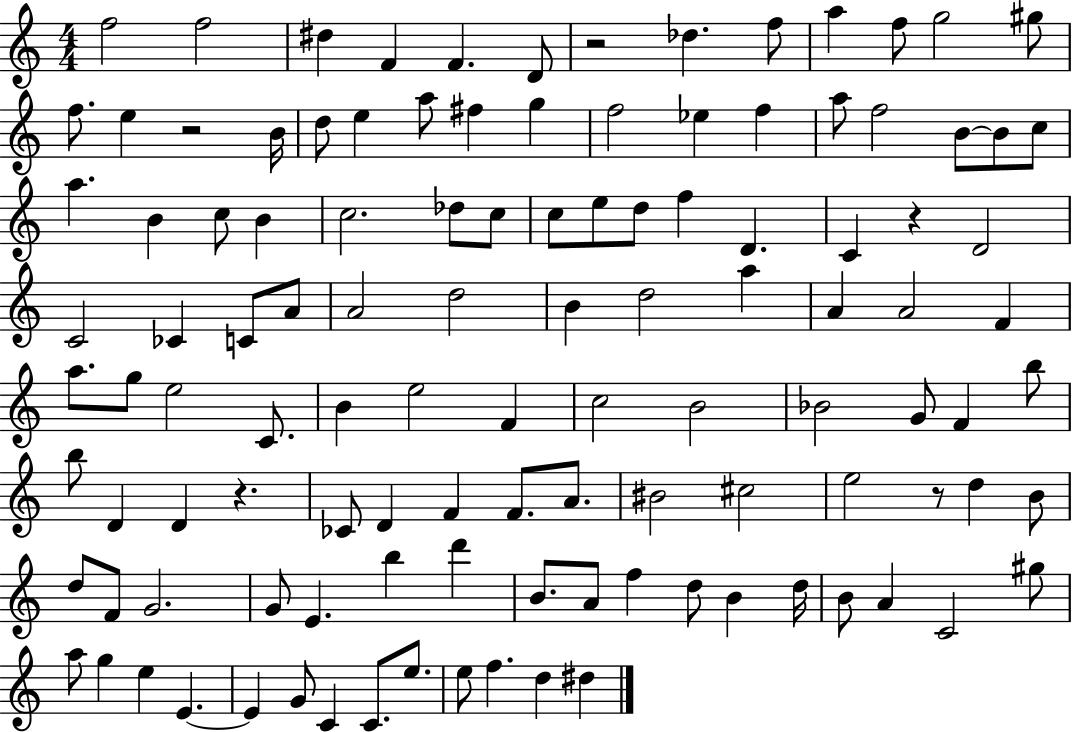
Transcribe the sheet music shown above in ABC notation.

X:1
T:
M:4/4
L:1/8
K:C
f4 f4 | ^d2 F2 F3 =D | z4 _d3 f | a2 f g4 ^g |
f3/2 e2 z4 B/2 | d e2 a ^f2 g2 | f4 _e2 f2 | a f4 B- B c |
a3 B2 c B2 | c6 _d c | c e d f2 D3 | C2 z2 D4 |
C4 _C2 =C A | A4 d4 | B2 d4 a2 | A2 A4 F2 |
a3/2 g e4 C3/2 | B2 e4 F2 | c4 B4 | _B4 G F2 =b |
b D2 D2 z3 | _C D2 F2 F3/2 A3/2 | ^B4 ^c4 | e4 z d2 B |
d F G6 | G E3 b2 d'2 | B3/2 A f2 d B2 d/2 | B A2 C4 ^g |
a g2 e2 E3- | E2 G C2 C3/2 e3/2 | e f3 d2 ^d2 |]